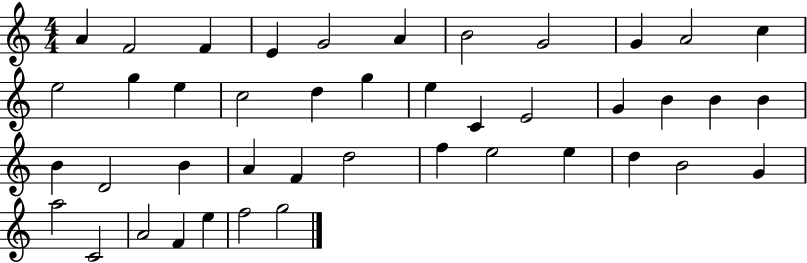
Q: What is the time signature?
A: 4/4